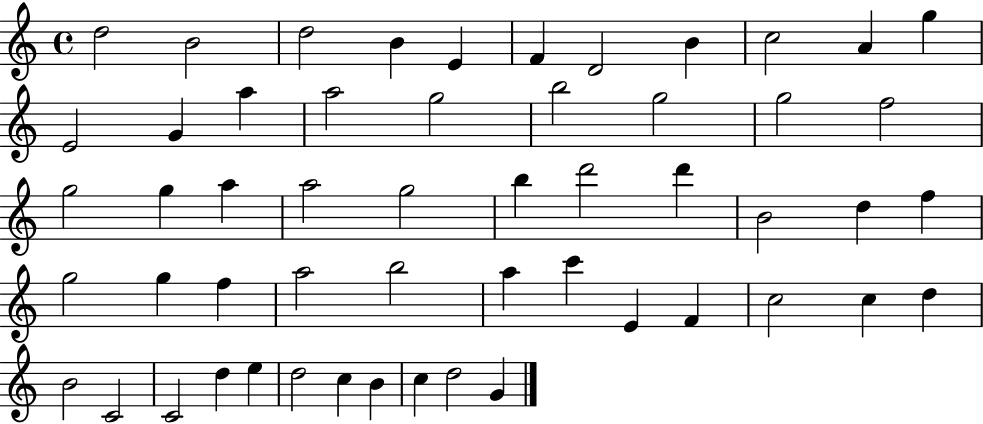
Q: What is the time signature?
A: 4/4